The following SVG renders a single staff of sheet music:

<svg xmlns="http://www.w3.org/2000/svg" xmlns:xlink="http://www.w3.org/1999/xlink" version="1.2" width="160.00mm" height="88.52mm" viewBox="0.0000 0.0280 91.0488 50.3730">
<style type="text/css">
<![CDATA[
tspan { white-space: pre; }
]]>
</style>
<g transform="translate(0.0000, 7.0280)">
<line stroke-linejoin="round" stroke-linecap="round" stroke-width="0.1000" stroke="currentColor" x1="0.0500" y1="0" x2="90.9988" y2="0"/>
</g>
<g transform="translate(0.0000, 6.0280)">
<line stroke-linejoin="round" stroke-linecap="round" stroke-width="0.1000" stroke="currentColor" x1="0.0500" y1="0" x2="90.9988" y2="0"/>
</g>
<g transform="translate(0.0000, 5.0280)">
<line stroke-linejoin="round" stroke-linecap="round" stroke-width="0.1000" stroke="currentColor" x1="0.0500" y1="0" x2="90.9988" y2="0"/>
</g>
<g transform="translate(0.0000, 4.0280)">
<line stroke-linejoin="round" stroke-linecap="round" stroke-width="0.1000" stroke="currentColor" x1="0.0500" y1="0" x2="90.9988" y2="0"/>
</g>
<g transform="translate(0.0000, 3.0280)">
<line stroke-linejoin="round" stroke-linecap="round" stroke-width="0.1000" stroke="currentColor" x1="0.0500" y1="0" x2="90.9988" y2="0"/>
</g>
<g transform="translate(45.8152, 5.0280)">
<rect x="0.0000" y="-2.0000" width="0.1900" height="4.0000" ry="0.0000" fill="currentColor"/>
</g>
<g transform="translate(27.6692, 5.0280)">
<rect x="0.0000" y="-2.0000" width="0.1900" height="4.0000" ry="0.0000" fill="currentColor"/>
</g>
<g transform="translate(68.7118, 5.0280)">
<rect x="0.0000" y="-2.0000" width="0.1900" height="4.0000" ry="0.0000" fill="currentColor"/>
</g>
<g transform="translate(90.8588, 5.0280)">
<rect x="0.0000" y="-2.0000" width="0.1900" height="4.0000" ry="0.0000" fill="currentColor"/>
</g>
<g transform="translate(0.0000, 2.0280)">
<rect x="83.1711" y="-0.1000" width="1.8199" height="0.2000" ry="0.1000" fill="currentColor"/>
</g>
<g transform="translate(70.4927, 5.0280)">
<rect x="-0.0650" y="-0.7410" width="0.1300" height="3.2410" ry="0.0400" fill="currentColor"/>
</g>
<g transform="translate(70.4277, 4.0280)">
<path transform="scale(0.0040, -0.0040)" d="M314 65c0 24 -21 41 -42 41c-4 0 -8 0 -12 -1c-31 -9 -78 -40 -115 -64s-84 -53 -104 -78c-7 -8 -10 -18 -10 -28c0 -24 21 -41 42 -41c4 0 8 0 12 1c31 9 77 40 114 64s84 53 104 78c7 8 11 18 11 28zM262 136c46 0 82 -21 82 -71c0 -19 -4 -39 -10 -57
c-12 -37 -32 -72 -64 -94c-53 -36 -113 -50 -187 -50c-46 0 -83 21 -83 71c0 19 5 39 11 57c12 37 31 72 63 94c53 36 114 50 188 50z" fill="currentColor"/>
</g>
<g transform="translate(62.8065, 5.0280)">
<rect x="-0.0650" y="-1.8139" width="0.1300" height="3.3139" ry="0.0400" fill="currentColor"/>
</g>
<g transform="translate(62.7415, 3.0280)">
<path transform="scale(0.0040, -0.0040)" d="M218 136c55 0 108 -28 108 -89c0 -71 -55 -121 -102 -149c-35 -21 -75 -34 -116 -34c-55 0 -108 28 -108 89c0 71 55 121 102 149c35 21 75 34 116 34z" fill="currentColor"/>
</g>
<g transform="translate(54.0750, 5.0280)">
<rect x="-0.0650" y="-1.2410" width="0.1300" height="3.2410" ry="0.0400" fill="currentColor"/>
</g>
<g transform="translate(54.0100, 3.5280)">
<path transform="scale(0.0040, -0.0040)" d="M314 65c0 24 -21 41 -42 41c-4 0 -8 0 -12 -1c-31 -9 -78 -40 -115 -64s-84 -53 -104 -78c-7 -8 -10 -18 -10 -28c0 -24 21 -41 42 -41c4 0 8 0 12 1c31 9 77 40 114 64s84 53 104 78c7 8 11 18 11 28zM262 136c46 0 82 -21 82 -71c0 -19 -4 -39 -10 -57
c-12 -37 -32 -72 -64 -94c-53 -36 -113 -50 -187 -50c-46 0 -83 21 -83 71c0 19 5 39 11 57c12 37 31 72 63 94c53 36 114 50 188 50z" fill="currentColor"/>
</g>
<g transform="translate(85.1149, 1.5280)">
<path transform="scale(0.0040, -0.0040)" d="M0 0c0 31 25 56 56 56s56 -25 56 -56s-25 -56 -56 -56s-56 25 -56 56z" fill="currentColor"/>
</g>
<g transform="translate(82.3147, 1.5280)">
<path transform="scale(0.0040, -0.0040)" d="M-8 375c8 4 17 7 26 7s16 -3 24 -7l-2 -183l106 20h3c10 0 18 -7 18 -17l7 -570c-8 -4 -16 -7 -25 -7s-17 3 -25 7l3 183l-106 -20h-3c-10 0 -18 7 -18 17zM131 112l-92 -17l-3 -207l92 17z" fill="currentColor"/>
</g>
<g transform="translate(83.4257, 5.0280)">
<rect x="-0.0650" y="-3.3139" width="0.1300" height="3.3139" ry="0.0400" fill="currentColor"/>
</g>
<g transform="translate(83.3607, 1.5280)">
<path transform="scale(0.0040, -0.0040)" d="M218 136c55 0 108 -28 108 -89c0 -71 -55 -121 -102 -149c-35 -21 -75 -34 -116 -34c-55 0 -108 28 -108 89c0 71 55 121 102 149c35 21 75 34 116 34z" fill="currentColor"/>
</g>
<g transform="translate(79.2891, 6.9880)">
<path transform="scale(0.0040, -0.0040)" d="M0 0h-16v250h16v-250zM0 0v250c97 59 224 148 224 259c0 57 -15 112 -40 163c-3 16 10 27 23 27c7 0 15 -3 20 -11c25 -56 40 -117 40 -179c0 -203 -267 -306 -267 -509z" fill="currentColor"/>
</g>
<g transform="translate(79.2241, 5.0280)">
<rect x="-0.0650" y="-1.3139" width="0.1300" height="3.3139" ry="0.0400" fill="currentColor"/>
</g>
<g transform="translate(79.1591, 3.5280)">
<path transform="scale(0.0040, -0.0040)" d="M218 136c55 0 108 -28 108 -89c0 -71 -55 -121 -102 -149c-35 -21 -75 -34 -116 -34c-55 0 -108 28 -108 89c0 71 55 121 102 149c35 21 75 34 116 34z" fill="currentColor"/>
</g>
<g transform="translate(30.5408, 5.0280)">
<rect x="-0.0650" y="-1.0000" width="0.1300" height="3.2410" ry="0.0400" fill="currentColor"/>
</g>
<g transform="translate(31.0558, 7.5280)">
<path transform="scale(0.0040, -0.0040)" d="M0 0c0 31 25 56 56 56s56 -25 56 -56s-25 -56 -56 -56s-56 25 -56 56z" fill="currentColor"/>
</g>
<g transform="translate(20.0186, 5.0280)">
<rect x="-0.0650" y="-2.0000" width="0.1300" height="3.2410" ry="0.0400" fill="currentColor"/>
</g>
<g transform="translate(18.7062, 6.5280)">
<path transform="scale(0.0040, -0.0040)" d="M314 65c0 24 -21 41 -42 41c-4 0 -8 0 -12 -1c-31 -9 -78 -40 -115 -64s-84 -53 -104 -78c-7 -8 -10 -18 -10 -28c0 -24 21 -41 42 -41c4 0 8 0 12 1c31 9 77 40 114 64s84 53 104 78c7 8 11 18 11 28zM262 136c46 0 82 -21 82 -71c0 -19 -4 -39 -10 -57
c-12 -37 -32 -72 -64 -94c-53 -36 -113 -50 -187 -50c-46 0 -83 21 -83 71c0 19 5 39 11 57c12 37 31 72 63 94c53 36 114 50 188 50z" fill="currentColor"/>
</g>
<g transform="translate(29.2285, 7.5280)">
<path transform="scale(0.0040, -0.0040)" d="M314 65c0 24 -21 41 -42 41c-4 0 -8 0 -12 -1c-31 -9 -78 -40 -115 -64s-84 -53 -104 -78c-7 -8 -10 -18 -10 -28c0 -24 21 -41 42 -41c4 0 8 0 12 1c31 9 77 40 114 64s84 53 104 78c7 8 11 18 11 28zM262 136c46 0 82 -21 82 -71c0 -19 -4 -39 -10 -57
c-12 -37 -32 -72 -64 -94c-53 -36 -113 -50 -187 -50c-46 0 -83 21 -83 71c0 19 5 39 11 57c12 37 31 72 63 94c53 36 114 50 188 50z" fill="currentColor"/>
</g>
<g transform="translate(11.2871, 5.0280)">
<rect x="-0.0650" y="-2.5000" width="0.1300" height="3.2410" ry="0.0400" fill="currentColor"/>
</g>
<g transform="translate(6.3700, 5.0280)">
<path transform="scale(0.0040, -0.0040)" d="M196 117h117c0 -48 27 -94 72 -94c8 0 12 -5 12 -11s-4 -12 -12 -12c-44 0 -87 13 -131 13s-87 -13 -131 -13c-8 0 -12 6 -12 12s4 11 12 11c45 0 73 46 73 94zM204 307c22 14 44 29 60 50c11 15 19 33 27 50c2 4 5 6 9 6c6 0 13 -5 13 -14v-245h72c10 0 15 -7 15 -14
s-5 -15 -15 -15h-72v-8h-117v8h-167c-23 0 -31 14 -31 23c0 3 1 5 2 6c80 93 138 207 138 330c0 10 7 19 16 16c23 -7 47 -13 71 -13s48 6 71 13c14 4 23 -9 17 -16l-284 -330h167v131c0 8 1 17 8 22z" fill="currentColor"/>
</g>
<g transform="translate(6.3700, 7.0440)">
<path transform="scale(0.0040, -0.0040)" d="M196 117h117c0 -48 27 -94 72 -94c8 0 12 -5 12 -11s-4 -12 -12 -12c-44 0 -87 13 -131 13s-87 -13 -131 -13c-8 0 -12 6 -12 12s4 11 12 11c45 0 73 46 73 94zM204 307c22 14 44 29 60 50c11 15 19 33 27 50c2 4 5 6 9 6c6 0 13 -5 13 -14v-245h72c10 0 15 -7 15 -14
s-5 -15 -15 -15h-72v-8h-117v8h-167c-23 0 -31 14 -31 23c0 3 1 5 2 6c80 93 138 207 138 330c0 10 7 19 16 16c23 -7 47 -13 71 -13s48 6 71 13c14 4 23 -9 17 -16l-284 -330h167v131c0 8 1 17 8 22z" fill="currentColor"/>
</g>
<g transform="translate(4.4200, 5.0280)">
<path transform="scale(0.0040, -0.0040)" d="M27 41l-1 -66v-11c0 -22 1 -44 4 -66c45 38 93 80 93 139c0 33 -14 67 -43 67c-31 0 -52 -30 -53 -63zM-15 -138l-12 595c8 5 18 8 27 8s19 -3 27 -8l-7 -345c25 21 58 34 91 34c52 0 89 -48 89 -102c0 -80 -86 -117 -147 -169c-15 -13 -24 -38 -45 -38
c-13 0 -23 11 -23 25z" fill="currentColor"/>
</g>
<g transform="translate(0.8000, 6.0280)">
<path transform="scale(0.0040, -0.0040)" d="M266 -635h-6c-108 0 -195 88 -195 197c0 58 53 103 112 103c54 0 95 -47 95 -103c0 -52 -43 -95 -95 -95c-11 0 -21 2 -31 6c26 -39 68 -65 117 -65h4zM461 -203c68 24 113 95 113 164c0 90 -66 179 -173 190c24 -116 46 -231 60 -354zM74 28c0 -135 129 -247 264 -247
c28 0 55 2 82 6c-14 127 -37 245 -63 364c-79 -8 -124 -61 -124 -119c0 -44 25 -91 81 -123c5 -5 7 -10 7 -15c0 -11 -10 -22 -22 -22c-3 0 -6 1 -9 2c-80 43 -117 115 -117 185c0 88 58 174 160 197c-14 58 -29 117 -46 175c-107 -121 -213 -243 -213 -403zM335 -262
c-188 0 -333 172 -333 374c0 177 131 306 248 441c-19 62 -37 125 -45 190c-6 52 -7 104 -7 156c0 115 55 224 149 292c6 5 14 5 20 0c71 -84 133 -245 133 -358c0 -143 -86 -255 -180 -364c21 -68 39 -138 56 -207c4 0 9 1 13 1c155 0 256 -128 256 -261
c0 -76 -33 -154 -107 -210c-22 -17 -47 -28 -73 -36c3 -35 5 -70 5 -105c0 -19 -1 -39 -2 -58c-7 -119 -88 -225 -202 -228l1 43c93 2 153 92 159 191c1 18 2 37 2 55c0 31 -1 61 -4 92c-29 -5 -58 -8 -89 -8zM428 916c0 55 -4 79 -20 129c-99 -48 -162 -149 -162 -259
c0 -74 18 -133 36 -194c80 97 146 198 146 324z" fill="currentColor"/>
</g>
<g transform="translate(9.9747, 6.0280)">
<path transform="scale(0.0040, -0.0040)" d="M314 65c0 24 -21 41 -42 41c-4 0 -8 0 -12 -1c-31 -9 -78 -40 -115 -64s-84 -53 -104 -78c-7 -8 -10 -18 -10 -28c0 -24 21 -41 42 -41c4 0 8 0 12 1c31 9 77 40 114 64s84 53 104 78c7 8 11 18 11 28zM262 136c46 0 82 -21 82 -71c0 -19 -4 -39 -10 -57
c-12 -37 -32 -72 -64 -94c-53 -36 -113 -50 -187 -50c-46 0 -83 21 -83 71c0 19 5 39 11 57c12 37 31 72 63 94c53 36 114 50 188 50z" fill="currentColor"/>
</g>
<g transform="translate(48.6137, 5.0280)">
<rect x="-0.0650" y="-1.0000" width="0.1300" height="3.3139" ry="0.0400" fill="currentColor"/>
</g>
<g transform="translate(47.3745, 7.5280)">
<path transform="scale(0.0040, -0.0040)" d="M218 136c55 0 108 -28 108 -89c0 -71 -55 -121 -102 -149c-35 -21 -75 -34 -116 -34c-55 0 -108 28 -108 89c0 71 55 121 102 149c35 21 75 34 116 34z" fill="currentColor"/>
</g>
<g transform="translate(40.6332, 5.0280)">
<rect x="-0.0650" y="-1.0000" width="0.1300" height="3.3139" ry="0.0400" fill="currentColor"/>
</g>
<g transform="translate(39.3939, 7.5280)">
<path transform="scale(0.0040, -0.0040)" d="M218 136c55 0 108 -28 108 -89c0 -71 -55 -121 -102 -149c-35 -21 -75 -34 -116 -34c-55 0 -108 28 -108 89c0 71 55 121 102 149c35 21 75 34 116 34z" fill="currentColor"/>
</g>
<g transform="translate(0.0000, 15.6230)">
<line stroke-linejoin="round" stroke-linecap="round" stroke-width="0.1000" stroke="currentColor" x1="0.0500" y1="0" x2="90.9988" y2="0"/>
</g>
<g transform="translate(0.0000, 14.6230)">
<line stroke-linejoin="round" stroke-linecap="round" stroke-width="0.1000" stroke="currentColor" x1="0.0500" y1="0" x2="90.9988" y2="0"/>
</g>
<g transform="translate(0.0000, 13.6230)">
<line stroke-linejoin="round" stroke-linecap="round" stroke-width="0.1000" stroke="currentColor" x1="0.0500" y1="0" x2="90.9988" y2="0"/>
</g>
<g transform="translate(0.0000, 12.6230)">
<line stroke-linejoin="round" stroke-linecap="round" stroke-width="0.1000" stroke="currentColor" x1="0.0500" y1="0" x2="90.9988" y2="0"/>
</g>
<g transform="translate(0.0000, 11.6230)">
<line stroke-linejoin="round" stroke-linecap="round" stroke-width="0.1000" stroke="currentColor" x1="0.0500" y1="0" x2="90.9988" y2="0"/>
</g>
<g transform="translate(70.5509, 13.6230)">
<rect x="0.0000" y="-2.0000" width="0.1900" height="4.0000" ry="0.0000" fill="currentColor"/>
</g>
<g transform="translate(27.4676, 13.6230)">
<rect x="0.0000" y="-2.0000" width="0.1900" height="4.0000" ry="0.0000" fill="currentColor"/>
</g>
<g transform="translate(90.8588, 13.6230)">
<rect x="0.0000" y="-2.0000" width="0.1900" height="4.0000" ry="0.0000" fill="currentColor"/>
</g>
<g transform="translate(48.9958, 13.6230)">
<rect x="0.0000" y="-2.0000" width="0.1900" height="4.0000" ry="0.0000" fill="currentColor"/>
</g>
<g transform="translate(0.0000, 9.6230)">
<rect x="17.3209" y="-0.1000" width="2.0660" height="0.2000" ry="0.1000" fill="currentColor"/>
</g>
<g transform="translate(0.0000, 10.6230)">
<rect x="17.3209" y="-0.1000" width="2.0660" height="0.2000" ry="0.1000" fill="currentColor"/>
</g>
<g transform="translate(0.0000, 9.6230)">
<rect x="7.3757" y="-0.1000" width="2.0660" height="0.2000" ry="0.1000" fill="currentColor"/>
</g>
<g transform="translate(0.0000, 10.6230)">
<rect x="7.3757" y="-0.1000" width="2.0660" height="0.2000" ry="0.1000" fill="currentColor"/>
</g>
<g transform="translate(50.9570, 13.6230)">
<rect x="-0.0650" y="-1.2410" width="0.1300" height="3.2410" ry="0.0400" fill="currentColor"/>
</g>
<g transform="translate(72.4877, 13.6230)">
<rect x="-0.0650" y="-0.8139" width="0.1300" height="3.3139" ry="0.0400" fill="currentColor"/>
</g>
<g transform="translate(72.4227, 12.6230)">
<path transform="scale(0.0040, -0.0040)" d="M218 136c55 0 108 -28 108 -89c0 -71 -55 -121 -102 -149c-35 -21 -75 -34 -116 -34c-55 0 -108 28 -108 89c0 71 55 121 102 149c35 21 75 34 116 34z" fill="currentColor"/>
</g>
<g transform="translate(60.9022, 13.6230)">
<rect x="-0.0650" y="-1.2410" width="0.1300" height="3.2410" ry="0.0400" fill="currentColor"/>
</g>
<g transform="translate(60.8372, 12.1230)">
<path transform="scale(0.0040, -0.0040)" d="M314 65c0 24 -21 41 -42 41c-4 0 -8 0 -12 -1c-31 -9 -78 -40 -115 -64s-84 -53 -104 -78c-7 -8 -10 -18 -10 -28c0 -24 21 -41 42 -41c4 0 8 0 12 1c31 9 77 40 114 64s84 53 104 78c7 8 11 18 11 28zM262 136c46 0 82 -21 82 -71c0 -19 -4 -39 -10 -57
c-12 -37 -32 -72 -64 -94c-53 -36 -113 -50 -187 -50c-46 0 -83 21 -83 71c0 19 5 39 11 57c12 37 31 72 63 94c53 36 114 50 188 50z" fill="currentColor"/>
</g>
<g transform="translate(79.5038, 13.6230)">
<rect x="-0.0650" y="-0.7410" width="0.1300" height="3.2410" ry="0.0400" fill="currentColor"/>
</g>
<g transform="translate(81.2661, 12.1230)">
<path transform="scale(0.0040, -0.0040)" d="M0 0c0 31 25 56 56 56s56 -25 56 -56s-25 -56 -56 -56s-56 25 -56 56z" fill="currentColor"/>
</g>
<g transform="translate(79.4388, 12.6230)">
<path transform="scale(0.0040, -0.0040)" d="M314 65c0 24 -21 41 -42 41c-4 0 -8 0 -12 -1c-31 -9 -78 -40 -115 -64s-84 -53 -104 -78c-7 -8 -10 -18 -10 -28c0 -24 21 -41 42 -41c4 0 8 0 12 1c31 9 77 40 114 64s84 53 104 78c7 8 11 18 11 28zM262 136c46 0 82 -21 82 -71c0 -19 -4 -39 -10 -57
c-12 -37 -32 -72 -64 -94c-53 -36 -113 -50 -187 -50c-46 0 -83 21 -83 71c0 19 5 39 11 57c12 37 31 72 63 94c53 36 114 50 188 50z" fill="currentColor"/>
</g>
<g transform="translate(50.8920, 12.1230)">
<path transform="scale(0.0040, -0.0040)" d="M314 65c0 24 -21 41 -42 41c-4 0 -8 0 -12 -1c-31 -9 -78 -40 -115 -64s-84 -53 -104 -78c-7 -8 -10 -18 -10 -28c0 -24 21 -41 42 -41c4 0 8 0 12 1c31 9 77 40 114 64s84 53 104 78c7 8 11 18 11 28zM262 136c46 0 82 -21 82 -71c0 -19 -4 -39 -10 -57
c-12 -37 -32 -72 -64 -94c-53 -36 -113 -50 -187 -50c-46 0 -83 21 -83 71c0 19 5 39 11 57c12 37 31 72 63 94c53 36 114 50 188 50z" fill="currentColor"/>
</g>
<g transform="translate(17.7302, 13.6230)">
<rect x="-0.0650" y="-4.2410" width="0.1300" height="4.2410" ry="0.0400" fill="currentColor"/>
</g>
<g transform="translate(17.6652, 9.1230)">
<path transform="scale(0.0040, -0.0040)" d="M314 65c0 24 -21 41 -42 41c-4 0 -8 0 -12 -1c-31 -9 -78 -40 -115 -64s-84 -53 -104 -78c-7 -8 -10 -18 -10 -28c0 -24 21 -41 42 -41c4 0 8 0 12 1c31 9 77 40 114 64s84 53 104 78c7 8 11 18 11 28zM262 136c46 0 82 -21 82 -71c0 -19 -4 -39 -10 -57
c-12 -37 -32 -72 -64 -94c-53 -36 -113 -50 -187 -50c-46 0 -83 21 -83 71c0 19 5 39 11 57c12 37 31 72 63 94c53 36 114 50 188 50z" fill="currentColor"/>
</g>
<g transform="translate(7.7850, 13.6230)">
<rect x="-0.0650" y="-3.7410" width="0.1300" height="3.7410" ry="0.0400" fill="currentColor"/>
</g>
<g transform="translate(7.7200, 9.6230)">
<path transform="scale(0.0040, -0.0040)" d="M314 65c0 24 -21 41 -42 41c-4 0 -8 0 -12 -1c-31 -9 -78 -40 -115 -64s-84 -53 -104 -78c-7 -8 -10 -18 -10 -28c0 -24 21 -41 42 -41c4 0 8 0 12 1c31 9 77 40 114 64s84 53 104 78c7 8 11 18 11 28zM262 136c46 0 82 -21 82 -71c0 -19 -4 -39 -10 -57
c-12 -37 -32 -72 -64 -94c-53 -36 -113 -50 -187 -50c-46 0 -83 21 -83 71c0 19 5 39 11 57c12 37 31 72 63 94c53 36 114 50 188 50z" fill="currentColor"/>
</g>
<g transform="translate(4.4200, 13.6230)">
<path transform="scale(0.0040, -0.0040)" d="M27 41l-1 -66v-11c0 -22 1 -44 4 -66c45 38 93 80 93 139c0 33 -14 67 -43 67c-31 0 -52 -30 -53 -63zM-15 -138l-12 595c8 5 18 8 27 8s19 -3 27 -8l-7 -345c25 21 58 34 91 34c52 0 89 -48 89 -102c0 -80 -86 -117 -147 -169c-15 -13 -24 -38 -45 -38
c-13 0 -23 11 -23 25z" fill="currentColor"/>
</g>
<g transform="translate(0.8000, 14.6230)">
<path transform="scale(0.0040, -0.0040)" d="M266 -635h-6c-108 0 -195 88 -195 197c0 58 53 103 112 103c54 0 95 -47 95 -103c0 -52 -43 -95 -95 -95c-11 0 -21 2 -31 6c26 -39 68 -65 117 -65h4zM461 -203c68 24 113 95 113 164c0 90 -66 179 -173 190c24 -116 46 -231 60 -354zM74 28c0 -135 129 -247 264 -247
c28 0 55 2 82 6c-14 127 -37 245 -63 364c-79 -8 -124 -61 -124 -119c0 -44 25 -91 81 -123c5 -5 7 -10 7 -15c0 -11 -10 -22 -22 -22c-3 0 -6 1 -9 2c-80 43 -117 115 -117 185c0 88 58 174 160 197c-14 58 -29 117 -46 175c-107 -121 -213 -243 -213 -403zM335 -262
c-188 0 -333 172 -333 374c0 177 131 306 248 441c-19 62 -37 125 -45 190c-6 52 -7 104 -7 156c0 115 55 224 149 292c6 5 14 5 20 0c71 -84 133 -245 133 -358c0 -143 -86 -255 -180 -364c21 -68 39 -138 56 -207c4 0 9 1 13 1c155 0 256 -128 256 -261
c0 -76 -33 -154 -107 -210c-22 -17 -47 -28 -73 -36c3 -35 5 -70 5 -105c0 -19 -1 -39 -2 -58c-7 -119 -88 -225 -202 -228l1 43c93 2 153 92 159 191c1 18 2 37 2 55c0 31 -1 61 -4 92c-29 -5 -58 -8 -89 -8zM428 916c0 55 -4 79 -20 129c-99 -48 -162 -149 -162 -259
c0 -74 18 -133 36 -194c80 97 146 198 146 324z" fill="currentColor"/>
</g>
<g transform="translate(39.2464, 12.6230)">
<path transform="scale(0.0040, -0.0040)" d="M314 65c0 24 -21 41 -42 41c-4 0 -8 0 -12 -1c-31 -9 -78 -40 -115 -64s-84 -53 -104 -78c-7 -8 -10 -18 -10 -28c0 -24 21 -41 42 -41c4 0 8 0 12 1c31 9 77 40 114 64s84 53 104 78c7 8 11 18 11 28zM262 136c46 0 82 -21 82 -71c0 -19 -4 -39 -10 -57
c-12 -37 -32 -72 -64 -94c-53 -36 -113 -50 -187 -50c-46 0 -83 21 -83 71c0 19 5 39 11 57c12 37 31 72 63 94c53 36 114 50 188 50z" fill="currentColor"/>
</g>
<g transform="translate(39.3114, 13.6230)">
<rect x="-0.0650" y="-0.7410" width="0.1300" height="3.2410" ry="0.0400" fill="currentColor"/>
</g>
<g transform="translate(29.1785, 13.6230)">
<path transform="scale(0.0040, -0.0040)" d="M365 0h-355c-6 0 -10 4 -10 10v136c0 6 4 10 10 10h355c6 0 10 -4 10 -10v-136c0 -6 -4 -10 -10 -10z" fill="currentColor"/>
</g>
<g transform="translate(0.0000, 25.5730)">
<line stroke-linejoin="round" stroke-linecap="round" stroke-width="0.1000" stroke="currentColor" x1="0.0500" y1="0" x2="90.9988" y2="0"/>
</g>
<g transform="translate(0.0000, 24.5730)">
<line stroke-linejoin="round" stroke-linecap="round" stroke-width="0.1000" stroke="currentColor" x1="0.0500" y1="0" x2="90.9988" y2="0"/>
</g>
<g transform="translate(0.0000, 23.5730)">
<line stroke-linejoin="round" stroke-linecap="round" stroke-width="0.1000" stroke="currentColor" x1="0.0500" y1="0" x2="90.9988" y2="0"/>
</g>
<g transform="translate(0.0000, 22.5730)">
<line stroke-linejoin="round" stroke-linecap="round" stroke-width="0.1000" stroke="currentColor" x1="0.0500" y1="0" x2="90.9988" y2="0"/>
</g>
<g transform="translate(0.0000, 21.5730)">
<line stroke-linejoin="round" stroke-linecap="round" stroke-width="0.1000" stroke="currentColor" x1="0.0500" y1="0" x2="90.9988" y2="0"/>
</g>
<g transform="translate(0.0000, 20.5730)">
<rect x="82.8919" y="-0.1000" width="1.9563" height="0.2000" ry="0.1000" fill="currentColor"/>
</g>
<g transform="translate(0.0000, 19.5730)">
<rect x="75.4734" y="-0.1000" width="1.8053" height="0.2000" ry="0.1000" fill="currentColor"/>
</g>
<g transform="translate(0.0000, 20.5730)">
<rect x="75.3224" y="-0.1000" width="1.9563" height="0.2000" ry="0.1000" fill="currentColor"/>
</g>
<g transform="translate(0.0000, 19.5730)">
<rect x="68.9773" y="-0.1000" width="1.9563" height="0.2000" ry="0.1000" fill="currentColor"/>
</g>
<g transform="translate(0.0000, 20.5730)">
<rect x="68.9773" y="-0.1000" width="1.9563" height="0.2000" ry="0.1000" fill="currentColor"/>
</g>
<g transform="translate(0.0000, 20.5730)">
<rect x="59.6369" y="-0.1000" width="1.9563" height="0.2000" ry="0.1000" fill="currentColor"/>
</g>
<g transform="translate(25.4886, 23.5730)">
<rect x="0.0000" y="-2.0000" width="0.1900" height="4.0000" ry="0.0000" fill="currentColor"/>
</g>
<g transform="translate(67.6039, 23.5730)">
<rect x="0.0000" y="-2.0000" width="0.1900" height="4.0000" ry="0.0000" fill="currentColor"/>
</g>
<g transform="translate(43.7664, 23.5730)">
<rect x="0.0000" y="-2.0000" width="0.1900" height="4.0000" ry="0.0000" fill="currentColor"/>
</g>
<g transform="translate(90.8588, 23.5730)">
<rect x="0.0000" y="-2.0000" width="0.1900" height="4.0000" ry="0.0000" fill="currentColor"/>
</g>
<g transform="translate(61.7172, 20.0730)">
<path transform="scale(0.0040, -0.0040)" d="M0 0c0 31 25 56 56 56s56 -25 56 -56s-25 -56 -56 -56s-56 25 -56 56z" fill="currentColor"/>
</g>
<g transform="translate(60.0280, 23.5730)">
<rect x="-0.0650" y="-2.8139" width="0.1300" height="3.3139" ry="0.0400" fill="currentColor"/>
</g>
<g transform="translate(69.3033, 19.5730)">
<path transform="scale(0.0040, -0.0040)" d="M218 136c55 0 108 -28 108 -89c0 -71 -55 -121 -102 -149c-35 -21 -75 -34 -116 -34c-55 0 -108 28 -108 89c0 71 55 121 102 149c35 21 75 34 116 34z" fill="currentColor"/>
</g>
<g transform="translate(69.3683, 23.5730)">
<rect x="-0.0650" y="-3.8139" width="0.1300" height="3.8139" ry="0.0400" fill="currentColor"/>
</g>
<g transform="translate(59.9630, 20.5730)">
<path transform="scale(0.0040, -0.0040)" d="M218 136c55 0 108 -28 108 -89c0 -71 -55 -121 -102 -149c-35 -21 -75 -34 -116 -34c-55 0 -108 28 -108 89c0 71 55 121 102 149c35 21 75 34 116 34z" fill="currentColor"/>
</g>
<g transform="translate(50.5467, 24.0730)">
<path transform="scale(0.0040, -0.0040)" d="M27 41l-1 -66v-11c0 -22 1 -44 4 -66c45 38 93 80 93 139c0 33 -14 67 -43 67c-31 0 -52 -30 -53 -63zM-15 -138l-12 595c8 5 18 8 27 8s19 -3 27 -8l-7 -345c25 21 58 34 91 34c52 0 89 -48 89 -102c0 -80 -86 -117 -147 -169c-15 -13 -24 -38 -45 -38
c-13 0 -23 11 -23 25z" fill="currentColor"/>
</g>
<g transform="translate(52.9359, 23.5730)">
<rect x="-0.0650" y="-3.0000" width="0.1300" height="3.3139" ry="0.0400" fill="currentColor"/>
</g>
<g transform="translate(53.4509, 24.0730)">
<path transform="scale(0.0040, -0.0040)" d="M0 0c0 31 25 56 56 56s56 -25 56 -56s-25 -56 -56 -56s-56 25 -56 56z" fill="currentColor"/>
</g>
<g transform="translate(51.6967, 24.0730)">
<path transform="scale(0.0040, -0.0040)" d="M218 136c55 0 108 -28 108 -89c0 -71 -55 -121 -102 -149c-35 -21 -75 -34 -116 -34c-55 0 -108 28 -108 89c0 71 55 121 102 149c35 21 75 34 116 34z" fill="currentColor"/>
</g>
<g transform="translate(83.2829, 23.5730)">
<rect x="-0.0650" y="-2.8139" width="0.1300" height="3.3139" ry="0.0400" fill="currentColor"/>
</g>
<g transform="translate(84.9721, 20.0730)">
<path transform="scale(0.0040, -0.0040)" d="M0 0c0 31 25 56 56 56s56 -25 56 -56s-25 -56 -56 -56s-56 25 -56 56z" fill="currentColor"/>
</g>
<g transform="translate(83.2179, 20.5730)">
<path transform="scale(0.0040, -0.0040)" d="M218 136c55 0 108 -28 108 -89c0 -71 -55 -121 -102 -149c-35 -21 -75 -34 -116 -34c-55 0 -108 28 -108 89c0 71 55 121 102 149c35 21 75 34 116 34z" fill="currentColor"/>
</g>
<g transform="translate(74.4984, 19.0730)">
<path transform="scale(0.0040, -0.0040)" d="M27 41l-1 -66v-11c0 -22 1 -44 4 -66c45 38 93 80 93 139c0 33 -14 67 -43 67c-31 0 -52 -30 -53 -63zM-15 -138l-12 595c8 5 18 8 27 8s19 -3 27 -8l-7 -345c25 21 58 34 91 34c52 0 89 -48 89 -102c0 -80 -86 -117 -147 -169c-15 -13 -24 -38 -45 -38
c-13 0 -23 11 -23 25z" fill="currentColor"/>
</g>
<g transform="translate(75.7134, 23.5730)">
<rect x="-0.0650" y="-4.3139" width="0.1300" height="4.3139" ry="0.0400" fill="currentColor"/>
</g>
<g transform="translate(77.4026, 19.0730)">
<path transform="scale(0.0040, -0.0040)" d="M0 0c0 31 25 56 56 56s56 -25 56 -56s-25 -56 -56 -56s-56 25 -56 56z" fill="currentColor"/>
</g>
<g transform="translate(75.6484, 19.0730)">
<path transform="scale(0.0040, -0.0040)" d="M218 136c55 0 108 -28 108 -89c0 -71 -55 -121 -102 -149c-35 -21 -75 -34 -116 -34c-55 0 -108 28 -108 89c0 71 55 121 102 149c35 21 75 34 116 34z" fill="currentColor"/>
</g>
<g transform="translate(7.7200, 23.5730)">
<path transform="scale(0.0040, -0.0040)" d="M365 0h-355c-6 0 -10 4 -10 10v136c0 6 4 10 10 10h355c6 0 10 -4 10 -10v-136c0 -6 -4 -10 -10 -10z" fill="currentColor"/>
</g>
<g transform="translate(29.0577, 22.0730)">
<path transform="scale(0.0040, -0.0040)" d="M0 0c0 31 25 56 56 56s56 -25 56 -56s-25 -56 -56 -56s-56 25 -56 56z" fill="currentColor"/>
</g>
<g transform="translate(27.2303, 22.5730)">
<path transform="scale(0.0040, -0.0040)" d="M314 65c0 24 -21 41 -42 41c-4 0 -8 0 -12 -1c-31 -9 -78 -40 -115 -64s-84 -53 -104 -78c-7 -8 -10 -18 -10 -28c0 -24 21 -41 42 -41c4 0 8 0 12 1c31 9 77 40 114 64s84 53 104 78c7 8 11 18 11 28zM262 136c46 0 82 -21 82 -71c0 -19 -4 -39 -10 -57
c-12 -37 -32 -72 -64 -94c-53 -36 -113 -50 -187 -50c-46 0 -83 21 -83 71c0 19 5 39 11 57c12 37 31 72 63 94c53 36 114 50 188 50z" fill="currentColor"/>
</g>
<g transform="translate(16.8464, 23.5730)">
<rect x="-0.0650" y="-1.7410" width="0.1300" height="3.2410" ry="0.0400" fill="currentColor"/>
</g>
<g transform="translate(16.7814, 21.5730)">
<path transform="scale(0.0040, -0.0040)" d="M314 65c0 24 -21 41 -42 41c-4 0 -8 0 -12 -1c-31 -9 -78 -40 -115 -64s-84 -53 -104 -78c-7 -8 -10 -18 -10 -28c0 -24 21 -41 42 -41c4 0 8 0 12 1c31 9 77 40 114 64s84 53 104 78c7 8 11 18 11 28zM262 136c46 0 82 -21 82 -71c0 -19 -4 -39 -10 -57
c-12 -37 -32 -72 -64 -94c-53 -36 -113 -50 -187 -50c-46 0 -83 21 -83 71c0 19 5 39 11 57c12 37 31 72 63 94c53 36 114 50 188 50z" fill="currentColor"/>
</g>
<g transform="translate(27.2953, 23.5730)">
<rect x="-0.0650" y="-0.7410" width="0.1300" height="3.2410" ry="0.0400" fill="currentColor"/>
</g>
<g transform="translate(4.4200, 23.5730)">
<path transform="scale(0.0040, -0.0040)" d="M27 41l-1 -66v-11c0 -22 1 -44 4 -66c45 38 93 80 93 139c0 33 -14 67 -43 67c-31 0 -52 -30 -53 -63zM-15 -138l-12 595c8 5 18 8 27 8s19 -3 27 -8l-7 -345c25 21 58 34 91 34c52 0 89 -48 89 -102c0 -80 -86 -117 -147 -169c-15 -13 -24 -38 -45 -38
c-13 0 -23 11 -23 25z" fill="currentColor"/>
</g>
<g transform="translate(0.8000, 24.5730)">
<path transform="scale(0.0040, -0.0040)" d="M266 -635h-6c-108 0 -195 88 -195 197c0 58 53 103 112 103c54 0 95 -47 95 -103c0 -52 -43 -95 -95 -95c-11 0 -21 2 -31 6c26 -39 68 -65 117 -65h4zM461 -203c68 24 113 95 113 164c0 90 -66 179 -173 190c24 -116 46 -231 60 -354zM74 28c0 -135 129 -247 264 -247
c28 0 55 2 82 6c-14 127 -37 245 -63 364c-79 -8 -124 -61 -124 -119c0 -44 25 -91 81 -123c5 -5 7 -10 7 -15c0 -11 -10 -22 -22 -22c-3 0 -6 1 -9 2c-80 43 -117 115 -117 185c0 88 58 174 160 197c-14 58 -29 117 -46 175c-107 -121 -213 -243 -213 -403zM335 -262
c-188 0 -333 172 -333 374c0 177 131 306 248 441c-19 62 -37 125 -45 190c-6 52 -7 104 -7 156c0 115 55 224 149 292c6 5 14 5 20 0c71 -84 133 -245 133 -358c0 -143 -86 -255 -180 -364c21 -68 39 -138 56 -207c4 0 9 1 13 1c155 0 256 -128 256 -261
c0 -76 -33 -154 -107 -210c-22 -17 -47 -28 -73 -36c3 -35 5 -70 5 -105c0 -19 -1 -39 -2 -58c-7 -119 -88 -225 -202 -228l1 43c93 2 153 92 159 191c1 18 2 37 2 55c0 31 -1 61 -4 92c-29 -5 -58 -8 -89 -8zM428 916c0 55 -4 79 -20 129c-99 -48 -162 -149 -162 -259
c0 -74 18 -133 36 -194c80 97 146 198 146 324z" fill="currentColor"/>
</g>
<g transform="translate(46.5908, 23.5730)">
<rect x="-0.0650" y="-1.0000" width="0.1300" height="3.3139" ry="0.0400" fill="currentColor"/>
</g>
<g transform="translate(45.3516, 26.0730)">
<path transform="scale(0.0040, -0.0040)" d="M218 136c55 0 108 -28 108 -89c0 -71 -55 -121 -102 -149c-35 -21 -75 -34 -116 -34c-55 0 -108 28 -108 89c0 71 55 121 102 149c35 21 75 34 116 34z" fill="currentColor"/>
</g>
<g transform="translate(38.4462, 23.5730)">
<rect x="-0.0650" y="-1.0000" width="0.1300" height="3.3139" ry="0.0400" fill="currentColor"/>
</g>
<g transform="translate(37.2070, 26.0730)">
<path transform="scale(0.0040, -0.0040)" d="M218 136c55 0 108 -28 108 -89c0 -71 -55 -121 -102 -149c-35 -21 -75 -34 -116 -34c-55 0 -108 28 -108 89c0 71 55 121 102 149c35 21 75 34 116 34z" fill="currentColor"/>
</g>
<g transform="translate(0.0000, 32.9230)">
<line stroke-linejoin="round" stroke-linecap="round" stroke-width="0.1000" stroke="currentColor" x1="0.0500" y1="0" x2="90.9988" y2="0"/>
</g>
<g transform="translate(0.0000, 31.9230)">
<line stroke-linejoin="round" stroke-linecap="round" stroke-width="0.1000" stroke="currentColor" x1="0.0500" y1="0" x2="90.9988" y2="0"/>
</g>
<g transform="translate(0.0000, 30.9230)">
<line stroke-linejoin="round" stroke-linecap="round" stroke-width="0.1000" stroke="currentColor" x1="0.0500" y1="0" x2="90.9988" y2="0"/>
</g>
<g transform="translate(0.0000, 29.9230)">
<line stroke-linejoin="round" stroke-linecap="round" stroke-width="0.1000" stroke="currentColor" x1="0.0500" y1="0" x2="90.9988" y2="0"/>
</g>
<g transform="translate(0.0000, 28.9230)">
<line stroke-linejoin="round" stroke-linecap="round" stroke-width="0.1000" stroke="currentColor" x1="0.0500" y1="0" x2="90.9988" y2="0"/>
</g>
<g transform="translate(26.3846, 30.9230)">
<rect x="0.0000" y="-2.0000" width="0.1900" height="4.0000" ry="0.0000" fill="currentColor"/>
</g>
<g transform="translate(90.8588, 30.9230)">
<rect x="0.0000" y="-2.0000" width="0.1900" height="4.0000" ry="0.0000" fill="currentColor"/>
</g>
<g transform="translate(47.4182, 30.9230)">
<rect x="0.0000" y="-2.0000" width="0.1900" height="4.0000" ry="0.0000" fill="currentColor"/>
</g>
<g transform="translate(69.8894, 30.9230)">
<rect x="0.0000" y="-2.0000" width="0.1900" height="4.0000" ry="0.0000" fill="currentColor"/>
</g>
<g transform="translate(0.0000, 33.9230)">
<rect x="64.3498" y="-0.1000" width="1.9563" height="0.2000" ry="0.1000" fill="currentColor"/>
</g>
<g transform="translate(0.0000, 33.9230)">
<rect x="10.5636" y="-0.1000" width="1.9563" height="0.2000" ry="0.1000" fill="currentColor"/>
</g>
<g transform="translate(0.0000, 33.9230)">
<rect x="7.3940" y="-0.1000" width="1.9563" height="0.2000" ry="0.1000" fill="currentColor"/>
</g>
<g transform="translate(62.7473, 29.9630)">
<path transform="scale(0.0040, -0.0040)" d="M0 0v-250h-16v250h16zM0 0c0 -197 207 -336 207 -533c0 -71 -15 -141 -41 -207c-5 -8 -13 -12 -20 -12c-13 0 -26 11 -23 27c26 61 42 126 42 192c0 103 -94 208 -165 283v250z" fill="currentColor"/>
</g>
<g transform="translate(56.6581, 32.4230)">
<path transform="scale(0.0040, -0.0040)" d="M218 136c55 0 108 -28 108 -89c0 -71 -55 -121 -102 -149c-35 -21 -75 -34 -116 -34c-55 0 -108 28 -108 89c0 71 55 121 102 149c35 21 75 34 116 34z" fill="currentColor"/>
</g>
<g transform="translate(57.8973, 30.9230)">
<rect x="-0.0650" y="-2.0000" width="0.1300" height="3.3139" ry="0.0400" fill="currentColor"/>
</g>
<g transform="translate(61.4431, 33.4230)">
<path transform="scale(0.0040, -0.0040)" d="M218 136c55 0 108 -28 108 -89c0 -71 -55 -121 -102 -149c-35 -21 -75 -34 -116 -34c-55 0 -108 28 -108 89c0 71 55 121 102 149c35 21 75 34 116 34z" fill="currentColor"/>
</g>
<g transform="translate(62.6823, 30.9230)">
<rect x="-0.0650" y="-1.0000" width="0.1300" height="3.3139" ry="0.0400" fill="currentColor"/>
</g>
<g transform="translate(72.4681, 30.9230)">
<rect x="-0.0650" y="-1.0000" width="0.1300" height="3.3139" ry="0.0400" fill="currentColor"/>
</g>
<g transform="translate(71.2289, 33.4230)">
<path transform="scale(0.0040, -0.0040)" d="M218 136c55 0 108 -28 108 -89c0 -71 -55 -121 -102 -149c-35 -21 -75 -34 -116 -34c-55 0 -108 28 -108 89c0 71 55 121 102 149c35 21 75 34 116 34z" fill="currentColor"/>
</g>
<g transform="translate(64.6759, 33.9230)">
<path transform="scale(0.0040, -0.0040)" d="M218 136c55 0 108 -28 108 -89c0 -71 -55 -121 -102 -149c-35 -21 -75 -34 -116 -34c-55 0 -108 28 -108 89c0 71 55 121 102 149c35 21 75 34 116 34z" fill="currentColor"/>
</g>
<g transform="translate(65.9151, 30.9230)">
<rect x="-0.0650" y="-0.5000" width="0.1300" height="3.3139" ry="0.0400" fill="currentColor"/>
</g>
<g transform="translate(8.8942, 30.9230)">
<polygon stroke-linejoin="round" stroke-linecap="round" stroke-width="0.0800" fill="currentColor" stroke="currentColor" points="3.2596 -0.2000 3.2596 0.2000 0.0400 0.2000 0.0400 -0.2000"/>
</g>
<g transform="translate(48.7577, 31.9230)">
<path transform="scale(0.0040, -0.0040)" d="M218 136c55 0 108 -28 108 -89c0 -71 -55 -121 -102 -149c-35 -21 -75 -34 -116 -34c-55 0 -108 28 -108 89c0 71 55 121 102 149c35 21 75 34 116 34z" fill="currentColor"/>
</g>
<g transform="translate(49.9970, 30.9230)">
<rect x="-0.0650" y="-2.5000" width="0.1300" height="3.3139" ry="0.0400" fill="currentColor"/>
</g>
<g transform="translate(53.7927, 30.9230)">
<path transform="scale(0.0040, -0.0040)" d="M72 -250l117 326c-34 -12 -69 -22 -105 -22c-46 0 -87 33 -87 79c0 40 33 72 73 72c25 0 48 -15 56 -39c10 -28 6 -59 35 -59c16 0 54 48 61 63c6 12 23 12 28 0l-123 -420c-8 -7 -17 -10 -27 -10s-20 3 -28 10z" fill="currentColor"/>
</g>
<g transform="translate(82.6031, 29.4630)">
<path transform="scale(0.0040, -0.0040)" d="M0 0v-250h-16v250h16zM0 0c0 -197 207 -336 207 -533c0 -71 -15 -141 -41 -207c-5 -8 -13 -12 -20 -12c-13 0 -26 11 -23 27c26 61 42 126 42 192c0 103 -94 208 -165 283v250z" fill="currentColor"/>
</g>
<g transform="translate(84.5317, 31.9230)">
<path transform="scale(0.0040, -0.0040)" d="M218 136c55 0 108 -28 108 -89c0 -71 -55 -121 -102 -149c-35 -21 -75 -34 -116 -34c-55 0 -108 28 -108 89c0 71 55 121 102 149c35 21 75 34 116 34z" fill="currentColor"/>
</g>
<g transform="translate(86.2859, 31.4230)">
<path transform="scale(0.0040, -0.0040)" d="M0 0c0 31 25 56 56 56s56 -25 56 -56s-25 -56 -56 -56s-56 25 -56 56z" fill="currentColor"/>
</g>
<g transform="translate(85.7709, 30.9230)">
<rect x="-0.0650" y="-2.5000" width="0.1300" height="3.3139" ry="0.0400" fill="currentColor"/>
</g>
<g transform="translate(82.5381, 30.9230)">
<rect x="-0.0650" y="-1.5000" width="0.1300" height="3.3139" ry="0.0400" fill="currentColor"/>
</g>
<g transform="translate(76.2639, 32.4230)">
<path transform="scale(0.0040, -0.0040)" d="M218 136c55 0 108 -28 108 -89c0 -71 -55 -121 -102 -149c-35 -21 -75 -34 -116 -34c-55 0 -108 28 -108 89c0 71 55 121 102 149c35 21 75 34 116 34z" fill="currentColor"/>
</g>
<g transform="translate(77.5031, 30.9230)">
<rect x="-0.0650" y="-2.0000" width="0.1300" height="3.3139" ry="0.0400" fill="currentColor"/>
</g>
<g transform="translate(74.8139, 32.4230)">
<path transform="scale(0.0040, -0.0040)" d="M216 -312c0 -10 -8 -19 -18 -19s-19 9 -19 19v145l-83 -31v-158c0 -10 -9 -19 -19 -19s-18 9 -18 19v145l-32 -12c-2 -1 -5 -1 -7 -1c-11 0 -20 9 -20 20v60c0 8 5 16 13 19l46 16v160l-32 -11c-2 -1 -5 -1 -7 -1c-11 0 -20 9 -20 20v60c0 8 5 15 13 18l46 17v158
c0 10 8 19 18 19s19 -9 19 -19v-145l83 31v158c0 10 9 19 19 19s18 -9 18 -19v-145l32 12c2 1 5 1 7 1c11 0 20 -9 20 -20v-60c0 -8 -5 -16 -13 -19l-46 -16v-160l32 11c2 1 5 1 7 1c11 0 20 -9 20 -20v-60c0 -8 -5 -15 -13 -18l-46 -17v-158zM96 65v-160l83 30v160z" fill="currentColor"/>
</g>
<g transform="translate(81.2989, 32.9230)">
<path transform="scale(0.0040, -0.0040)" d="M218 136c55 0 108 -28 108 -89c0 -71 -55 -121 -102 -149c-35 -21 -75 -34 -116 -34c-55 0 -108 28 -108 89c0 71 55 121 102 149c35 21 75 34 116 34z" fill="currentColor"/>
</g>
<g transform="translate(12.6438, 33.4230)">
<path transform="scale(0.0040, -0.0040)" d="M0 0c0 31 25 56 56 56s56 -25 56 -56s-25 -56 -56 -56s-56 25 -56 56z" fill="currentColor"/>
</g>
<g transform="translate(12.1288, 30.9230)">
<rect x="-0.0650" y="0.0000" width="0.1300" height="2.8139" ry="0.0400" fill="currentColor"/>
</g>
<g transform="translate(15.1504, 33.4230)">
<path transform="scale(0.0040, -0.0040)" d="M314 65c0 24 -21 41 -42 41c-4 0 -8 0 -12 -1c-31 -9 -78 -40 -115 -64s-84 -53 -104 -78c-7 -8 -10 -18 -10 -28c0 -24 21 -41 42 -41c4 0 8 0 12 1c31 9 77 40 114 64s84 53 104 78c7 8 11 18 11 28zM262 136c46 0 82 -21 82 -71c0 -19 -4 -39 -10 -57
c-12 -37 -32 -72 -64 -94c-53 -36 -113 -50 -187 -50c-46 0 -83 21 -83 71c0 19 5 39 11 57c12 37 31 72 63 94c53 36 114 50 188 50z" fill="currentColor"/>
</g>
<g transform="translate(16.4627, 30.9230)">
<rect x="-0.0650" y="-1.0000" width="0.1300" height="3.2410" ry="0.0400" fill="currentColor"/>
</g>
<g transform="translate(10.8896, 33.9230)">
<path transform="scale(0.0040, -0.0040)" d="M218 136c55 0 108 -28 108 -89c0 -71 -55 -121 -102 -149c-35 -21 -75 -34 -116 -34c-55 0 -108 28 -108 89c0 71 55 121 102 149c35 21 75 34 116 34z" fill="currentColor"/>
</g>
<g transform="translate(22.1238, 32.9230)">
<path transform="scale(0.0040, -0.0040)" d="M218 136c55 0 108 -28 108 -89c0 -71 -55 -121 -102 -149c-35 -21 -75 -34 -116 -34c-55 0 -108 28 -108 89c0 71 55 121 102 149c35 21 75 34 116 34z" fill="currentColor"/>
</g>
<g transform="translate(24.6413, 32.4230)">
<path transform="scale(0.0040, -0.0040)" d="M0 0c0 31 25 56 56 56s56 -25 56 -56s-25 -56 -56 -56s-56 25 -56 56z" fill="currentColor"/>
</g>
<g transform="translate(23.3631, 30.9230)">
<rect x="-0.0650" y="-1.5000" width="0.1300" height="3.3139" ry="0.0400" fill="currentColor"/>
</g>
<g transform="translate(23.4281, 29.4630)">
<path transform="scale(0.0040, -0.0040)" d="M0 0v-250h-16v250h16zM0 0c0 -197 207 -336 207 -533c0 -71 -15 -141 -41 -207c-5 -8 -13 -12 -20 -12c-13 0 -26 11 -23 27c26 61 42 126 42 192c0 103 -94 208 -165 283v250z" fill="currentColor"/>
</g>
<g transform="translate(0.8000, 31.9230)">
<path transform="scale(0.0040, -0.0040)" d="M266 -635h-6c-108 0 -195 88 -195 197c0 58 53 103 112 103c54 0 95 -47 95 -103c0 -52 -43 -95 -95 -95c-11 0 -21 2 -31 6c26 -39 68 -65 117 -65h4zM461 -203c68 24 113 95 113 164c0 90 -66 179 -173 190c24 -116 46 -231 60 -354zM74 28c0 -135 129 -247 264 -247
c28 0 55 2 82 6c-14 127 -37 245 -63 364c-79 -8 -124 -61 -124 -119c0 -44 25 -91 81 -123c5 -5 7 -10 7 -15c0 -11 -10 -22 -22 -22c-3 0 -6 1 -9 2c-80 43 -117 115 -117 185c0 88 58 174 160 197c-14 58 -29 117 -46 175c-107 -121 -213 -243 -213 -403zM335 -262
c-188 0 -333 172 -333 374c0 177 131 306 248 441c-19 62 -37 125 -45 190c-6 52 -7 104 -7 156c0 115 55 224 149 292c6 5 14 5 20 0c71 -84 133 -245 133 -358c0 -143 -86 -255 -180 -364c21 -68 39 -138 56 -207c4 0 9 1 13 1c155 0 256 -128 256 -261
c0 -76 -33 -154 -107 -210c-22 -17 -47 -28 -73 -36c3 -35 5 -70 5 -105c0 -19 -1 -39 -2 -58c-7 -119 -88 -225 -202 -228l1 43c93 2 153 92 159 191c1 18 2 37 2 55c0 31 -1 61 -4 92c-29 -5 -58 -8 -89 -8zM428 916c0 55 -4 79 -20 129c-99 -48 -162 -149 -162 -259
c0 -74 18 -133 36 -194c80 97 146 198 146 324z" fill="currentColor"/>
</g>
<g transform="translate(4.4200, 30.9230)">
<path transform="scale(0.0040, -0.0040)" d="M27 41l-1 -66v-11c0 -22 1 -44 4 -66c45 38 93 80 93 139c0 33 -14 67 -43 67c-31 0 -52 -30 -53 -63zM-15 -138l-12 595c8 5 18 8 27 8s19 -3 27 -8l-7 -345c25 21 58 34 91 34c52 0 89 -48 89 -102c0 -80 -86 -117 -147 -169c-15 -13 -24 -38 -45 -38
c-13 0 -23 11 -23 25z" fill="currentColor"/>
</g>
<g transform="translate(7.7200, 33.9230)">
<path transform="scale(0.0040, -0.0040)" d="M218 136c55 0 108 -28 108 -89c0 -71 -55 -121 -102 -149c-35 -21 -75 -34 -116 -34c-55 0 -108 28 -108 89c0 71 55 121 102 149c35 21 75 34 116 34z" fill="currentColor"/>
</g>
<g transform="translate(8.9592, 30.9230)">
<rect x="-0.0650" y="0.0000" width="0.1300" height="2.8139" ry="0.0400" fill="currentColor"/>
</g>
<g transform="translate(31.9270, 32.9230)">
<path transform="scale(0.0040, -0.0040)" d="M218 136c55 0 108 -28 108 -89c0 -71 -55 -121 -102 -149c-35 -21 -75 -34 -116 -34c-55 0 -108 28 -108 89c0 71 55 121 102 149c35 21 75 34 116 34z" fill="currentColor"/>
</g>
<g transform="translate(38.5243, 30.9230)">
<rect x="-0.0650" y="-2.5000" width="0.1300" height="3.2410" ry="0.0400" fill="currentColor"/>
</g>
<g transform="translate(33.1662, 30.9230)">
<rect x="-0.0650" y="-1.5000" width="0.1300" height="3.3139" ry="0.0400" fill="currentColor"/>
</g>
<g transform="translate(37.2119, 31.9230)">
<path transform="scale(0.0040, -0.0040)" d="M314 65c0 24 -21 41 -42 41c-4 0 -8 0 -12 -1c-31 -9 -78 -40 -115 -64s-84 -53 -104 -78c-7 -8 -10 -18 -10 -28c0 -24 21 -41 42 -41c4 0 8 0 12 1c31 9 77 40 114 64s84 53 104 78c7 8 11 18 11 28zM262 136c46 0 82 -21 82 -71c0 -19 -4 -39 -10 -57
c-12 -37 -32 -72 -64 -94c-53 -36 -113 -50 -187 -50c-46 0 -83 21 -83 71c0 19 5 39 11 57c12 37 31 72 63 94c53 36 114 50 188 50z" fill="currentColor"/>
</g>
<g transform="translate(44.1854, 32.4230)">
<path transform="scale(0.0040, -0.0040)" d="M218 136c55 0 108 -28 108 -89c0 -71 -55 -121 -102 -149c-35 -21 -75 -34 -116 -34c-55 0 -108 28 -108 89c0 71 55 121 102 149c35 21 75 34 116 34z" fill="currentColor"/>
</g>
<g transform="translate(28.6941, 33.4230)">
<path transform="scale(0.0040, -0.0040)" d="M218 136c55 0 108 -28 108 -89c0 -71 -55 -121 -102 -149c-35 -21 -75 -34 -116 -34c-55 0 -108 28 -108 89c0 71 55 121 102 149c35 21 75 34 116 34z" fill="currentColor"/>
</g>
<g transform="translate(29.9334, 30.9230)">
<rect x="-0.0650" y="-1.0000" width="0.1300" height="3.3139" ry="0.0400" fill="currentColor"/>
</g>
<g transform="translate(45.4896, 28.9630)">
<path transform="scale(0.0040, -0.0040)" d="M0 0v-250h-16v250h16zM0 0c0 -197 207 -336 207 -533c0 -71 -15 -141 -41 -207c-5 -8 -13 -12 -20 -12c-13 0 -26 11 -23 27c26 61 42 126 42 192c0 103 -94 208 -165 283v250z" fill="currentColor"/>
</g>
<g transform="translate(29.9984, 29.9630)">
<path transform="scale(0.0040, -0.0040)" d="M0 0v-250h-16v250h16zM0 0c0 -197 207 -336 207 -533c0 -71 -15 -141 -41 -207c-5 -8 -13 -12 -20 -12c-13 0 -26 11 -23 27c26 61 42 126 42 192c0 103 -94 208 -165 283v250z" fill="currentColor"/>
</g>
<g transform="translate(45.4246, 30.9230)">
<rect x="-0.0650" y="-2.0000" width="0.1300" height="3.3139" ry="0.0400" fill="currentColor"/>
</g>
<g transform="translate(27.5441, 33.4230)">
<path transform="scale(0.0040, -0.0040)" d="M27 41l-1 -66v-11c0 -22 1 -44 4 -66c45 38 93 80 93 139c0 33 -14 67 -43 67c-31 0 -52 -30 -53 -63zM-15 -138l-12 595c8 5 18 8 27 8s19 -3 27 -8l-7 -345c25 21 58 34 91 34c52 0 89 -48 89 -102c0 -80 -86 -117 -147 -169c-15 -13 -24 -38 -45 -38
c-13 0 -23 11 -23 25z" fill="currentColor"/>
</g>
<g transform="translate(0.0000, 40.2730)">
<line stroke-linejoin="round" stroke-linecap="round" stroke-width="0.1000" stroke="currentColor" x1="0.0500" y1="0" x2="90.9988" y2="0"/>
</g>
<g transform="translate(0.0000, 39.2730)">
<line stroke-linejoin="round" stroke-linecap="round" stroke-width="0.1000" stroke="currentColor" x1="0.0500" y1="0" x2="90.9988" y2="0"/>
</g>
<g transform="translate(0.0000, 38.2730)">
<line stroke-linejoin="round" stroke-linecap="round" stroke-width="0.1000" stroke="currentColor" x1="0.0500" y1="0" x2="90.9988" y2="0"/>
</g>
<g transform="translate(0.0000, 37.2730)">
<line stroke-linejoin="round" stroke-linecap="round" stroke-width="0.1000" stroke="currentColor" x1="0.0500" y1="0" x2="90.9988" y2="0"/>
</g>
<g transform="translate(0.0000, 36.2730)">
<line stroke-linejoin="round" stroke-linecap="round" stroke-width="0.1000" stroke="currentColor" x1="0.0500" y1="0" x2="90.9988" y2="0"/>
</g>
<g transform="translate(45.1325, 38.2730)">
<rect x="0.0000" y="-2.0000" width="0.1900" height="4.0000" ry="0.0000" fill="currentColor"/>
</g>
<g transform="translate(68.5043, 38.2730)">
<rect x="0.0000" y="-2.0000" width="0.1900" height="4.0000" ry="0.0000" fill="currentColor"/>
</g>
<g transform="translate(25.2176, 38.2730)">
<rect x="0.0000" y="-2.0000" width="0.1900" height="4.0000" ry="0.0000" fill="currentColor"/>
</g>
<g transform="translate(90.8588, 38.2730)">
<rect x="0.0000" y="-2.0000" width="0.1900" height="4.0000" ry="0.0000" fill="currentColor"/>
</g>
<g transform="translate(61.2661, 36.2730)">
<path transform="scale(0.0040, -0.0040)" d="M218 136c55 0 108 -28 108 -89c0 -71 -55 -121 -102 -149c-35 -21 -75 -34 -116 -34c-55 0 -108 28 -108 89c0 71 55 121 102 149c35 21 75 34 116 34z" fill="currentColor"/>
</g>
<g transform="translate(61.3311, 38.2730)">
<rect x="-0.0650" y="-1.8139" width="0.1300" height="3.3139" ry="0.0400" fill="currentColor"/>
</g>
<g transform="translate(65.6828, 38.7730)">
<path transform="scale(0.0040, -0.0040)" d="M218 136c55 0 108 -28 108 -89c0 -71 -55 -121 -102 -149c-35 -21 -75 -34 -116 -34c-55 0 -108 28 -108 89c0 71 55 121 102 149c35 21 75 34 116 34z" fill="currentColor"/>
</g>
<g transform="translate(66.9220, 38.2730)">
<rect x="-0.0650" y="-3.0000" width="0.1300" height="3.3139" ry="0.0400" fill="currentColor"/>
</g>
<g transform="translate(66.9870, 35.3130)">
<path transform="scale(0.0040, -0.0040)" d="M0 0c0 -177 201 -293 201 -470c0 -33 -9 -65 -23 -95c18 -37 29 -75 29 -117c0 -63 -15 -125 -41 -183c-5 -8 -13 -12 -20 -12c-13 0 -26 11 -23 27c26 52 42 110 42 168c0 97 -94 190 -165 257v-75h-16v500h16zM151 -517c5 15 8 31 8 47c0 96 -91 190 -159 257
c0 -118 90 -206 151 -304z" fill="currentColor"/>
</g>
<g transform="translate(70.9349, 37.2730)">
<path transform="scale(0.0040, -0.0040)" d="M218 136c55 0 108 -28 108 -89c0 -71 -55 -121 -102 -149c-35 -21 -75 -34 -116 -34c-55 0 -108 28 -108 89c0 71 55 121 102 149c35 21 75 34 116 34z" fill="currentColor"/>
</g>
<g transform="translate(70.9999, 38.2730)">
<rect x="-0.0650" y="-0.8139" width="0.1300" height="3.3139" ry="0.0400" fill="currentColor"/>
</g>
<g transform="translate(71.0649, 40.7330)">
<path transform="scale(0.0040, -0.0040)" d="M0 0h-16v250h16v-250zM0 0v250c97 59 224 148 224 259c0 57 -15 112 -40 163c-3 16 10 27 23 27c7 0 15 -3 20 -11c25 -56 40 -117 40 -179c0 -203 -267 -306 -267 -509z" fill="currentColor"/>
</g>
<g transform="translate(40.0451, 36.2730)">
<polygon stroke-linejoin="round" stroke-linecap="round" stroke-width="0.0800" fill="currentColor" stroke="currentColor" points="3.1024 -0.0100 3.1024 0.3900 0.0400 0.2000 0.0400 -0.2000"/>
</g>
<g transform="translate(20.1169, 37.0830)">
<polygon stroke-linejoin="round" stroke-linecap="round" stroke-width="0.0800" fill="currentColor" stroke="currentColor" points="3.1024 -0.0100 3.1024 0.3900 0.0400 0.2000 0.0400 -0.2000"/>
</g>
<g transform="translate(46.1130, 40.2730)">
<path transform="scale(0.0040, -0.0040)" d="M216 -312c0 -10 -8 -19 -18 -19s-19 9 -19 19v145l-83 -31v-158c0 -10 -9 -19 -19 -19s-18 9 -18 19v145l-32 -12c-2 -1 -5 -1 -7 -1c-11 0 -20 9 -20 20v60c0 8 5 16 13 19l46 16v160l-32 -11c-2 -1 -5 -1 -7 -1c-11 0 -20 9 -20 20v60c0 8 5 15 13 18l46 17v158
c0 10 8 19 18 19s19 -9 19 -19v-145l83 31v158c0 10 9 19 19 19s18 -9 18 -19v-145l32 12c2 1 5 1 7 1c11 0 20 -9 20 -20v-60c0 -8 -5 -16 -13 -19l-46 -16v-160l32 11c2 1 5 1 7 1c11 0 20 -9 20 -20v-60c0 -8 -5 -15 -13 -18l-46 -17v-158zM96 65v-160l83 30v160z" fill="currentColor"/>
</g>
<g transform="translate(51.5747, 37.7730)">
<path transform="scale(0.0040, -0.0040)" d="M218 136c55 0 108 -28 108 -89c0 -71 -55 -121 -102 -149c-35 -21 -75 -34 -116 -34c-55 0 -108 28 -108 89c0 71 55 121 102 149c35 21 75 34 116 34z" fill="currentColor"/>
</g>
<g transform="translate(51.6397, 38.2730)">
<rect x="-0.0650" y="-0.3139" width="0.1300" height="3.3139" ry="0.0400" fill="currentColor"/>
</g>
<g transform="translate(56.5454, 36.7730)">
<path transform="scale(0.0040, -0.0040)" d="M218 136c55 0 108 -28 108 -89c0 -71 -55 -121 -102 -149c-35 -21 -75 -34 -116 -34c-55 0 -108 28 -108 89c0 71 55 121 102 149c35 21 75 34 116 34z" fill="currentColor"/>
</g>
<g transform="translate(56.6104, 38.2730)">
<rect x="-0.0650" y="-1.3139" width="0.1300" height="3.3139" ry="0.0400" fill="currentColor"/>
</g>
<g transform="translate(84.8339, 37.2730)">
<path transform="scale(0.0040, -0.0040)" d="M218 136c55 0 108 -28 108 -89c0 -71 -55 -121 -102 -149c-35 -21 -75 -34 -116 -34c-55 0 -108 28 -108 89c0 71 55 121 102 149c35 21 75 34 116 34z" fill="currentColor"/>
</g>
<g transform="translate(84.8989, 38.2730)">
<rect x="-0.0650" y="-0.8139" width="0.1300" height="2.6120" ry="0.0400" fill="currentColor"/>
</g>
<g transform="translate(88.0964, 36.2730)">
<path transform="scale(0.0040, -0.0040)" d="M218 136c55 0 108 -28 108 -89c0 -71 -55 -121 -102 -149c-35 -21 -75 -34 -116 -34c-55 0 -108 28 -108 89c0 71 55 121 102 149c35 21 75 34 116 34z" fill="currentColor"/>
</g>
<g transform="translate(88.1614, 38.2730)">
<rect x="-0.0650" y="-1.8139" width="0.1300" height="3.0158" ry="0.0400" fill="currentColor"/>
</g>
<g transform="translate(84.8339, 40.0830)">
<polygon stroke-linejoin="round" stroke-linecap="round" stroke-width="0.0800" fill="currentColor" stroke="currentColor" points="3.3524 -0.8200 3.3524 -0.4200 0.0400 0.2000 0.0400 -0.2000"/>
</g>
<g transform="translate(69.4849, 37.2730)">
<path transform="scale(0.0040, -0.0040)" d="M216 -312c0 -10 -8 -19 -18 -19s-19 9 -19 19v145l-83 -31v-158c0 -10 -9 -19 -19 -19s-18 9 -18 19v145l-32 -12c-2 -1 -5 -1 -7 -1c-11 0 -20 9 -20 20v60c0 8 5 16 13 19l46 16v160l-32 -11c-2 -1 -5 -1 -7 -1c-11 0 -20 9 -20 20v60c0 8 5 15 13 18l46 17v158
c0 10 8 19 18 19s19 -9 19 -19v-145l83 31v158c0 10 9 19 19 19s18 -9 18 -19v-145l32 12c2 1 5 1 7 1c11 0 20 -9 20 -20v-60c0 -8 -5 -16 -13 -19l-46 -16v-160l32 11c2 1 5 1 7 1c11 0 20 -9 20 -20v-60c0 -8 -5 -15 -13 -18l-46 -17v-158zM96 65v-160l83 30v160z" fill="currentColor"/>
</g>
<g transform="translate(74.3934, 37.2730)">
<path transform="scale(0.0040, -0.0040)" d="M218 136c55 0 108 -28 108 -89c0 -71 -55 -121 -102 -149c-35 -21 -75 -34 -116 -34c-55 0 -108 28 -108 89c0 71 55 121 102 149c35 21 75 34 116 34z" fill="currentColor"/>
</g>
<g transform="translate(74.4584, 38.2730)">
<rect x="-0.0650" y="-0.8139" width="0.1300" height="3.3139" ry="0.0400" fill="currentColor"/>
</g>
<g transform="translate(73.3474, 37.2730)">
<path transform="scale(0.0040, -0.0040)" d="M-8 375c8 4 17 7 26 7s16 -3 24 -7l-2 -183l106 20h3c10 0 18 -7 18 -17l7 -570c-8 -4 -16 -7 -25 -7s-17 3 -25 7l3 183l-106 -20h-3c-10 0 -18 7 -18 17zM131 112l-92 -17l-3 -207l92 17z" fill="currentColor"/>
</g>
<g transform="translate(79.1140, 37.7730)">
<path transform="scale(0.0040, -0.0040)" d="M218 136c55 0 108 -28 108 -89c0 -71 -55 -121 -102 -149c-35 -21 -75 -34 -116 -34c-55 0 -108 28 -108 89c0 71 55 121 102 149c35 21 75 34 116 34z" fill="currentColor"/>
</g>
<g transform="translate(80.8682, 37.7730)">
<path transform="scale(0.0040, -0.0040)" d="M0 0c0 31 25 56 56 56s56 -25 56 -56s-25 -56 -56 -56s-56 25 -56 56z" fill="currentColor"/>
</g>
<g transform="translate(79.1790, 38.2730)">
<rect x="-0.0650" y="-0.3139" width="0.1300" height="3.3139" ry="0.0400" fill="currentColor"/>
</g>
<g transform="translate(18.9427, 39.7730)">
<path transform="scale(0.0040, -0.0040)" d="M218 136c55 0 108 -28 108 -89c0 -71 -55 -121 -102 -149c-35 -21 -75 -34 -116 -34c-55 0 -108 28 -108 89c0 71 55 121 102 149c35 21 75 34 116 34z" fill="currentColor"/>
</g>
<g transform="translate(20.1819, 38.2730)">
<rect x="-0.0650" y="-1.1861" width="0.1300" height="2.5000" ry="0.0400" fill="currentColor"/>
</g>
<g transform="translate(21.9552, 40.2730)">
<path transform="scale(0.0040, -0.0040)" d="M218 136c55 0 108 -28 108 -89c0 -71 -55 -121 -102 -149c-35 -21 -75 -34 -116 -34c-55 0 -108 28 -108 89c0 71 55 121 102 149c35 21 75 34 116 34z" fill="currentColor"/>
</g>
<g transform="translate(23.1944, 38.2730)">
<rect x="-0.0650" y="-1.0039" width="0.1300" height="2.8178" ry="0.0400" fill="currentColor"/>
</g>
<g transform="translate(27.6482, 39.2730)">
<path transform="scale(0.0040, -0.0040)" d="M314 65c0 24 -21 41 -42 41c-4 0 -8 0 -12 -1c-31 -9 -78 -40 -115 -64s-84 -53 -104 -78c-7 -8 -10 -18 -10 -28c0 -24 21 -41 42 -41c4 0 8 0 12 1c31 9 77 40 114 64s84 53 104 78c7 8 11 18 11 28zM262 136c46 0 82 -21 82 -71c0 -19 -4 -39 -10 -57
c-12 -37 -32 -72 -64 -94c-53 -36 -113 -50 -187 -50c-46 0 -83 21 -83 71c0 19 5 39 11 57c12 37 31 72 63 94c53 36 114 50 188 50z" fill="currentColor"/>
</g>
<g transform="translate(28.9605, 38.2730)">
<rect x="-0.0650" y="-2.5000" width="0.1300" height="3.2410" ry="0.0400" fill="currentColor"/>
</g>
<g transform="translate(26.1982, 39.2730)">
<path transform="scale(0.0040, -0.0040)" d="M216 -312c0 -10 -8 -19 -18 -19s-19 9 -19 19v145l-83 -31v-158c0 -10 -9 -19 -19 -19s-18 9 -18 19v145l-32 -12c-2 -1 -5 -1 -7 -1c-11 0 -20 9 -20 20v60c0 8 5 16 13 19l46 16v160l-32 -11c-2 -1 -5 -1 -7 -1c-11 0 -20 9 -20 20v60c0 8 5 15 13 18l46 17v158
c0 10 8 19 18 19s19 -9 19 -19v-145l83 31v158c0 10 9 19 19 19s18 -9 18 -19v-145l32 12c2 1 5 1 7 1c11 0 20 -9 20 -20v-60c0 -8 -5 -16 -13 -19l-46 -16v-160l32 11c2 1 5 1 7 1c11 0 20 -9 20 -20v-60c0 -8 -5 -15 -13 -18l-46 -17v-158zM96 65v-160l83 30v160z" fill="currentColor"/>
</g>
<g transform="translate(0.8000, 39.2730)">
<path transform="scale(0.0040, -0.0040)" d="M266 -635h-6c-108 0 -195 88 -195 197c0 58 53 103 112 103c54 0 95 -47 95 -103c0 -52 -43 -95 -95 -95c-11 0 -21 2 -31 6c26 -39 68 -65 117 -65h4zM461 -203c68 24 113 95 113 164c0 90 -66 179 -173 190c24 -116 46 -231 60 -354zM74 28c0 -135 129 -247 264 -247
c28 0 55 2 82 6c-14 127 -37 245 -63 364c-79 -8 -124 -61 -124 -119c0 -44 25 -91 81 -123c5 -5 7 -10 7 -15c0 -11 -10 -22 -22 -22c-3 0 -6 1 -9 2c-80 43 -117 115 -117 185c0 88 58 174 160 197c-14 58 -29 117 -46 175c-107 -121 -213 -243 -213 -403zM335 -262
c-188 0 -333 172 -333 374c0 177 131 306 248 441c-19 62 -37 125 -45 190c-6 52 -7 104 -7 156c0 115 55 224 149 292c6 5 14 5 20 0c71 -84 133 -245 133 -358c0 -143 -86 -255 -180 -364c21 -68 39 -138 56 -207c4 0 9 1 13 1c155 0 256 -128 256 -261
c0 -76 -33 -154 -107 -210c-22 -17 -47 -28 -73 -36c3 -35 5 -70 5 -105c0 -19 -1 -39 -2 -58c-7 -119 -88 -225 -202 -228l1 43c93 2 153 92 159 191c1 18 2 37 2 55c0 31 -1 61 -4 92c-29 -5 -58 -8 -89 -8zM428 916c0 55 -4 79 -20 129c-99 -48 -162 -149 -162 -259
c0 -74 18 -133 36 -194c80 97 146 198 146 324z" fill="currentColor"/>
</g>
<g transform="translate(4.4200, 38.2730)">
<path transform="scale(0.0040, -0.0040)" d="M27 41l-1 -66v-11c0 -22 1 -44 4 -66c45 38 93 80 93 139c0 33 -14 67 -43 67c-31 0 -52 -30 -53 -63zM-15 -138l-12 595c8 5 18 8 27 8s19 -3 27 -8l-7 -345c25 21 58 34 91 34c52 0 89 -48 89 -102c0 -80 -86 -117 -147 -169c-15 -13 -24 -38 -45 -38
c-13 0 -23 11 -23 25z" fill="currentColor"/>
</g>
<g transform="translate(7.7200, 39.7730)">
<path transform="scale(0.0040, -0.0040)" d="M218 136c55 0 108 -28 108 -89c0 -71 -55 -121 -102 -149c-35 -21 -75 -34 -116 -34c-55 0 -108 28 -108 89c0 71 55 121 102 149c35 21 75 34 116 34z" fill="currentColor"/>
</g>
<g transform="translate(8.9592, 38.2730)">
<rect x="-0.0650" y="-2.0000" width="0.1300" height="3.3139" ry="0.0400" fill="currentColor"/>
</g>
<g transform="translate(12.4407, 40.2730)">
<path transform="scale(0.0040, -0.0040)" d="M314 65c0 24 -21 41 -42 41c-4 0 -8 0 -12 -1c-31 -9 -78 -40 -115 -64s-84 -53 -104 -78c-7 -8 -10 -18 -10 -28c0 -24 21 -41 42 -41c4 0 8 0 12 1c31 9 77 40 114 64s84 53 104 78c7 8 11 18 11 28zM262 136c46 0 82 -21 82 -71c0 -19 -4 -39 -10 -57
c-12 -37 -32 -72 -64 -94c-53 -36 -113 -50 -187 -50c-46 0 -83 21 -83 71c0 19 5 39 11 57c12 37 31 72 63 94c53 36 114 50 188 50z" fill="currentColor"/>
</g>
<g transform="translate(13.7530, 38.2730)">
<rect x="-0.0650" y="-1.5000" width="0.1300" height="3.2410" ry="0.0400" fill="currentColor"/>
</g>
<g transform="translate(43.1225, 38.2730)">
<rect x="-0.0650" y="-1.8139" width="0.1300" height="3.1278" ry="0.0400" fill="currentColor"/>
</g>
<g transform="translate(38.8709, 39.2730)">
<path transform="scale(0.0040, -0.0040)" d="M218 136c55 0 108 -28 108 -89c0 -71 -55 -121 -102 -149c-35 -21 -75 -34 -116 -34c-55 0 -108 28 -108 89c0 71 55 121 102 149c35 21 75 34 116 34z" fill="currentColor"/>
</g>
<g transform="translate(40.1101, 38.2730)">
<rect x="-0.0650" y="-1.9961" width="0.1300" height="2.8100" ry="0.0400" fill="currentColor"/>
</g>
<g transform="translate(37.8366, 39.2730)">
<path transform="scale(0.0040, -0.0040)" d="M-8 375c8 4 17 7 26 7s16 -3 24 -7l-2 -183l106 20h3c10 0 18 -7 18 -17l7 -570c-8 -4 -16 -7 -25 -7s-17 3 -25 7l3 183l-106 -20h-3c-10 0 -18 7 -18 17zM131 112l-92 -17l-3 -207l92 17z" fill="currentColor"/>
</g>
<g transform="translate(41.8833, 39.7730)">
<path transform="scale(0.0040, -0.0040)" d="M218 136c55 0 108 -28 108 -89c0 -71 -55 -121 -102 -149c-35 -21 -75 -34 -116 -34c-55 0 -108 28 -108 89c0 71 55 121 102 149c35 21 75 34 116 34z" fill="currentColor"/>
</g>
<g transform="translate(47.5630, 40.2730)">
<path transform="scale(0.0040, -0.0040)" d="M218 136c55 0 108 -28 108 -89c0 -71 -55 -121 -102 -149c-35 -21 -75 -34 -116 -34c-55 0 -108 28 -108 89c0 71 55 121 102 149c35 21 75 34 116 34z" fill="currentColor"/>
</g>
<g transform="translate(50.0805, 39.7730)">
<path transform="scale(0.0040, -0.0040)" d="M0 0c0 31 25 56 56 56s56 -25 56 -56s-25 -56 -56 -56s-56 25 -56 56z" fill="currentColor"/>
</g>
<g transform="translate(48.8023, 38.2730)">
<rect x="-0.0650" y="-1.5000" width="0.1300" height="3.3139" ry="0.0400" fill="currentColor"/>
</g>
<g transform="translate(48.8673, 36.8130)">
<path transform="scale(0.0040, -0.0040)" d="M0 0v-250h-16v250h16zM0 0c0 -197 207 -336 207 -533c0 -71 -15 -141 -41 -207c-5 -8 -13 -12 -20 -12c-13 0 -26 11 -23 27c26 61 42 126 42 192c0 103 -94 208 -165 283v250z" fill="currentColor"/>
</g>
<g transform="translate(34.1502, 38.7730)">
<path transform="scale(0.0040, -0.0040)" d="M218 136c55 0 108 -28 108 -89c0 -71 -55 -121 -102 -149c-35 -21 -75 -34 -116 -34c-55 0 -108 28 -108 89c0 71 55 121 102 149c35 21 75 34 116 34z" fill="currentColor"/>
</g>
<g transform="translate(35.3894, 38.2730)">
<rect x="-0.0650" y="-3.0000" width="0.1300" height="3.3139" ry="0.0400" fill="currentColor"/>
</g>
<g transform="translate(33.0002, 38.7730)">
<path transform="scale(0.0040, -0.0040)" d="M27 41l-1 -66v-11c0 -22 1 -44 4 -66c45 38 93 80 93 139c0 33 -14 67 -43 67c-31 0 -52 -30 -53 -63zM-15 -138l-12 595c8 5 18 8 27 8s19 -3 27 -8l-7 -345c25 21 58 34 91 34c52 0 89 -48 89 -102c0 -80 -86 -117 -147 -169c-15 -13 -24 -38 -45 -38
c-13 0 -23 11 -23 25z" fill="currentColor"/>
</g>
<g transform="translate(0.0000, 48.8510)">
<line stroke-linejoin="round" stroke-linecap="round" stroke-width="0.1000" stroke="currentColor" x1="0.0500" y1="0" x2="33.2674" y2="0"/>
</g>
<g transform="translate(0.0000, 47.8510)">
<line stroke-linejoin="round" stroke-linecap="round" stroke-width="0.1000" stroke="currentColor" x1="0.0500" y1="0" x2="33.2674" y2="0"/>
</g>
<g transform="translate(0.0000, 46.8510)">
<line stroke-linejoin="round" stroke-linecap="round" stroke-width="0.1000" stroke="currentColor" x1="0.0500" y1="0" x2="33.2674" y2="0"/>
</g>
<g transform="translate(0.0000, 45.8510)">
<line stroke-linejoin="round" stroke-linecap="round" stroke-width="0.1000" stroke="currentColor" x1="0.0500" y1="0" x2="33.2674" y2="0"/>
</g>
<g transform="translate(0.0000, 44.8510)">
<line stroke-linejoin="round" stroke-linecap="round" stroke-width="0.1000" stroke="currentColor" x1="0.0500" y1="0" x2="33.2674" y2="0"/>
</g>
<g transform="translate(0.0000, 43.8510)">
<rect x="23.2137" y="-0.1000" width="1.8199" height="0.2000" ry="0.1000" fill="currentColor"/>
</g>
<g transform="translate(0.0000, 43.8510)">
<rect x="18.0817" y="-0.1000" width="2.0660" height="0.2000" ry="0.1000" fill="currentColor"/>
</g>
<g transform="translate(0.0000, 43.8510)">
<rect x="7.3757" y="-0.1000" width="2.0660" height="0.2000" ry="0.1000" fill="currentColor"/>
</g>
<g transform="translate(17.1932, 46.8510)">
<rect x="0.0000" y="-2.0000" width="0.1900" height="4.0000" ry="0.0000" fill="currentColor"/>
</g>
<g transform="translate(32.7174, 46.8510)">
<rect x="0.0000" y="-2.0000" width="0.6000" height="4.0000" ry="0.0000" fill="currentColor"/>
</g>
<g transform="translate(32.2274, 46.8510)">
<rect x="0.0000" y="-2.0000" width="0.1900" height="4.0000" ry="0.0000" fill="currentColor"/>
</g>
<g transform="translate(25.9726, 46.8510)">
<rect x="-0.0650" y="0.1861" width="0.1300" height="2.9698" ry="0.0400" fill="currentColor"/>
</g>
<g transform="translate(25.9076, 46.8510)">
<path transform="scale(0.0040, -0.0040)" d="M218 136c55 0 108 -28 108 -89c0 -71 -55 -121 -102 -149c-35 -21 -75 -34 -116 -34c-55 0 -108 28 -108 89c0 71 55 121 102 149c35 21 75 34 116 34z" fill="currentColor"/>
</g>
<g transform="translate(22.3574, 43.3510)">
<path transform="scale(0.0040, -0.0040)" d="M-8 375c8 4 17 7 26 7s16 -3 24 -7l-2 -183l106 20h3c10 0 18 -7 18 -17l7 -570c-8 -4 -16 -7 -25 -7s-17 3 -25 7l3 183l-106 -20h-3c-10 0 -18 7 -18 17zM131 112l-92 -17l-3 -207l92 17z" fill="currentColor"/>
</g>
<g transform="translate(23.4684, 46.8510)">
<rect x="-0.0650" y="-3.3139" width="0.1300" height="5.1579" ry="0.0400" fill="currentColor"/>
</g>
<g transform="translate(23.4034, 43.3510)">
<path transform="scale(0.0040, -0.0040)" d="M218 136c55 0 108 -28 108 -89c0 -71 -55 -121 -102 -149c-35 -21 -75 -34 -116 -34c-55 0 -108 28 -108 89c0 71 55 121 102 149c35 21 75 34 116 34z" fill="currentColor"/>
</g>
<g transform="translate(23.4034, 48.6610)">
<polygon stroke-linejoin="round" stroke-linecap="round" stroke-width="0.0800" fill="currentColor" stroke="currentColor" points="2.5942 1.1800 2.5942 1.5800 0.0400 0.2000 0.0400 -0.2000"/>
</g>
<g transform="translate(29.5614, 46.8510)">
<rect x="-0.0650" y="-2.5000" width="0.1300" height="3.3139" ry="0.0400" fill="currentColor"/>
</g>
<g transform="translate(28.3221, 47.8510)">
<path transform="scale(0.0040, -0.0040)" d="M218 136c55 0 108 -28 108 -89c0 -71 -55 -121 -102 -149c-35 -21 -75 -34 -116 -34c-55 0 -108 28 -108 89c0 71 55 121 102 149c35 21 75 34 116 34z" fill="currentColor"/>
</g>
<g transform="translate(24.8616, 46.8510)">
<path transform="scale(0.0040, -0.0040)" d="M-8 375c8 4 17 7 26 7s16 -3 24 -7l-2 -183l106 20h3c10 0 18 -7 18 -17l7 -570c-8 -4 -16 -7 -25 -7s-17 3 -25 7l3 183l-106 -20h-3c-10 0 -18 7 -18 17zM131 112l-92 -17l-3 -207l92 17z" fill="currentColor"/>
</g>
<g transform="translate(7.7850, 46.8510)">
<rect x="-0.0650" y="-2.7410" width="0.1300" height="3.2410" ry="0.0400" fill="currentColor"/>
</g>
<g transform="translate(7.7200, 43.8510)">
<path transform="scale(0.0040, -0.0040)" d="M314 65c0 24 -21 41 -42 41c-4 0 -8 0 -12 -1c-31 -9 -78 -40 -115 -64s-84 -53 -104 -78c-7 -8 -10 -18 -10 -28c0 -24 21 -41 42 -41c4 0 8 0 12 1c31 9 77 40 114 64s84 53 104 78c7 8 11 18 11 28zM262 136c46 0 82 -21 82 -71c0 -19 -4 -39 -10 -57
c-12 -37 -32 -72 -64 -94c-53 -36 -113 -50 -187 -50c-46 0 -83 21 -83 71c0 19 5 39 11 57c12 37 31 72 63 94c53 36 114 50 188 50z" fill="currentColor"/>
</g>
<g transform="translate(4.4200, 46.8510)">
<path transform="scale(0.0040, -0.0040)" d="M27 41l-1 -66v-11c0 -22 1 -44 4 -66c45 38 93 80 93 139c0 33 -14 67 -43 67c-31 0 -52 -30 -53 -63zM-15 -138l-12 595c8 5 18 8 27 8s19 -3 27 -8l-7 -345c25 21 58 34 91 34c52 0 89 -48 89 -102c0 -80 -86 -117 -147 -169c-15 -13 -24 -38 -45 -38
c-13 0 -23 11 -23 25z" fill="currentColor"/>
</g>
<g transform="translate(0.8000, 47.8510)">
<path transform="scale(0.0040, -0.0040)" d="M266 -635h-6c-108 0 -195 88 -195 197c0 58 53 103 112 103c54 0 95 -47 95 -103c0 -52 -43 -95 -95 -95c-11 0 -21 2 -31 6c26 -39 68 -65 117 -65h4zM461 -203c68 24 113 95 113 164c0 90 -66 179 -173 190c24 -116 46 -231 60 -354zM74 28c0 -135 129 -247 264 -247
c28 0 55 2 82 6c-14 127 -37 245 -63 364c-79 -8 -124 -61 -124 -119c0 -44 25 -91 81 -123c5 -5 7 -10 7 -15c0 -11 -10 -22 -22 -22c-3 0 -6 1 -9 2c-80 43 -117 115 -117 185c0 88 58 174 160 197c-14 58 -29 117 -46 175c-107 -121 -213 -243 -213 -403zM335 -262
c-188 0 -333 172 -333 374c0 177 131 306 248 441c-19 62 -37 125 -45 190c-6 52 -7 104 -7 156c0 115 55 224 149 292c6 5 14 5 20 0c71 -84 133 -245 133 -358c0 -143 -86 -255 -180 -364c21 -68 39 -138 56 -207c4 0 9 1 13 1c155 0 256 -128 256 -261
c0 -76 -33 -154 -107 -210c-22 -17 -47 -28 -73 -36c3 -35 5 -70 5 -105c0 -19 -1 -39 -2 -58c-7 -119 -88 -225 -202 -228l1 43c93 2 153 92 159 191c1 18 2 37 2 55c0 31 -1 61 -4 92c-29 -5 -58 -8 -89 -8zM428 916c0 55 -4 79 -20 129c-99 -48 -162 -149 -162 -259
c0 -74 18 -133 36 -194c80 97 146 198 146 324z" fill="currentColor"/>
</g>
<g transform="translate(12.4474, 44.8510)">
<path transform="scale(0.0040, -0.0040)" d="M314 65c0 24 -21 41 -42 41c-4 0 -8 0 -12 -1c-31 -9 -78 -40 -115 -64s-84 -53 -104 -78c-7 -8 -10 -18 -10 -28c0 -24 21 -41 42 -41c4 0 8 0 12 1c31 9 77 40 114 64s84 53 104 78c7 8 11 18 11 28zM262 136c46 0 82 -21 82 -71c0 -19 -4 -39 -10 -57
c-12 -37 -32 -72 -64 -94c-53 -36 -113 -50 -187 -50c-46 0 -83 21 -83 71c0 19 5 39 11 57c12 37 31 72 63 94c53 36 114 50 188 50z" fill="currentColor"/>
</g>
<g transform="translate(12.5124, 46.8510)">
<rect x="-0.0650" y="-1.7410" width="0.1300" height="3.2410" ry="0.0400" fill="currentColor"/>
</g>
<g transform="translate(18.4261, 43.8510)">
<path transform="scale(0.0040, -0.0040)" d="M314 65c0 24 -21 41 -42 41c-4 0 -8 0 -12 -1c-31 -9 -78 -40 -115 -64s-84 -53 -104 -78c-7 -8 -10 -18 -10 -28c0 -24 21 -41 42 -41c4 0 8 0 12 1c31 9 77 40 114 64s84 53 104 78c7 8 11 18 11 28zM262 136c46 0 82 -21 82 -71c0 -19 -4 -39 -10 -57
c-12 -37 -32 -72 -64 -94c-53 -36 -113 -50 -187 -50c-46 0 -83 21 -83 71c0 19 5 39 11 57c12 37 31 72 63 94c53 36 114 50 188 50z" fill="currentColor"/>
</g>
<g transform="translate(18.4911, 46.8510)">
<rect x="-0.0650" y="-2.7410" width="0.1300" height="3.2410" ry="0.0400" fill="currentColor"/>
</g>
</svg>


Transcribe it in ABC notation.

X:1
T:
M:4/4
L:1/8
K:F
G4 F4 | D6 D2 | D2 e4 f2 | d4 e =b3 |
c'4 d'4 | z4 d4 | e4 e4 | d2 d6 |
z4 f4 | d6 D2 | D2 _A3 =a3 | c'2 _d'3 a3 |
C C3/2 D4 E3/2 | _D E2 G4 F | G2 z F2 D C2 | D2 ^F2 E G3 |
F2 E4 F E | ^G4 _A2 =G F | ^E3/2 c2 =e2 f2 A/2 | ^d =d2 c3 =d f |
a4 f4 | a4 =b =B G2 |]